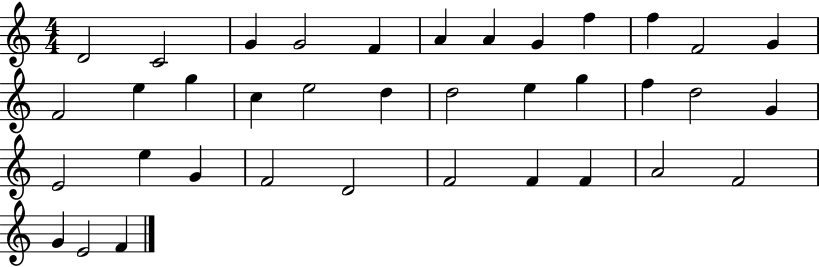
{
  \clef treble
  \numericTimeSignature
  \time 4/4
  \key c \major
  d'2 c'2 | g'4 g'2 f'4 | a'4 a'4 g'4 f''4 | f''4 f'2 g'4 | \break f'2 e''4 g''4 | c''4 e''2 d''4 | d''2 e''4 g''4 | f''4 d''2 g'4 | \break e'2 e''4 g'4 | f'2 d'2 | f'2 f'4 f'4 | a'2 f'2 | \break g'4 e'2 f'4 | \bar "|."
}